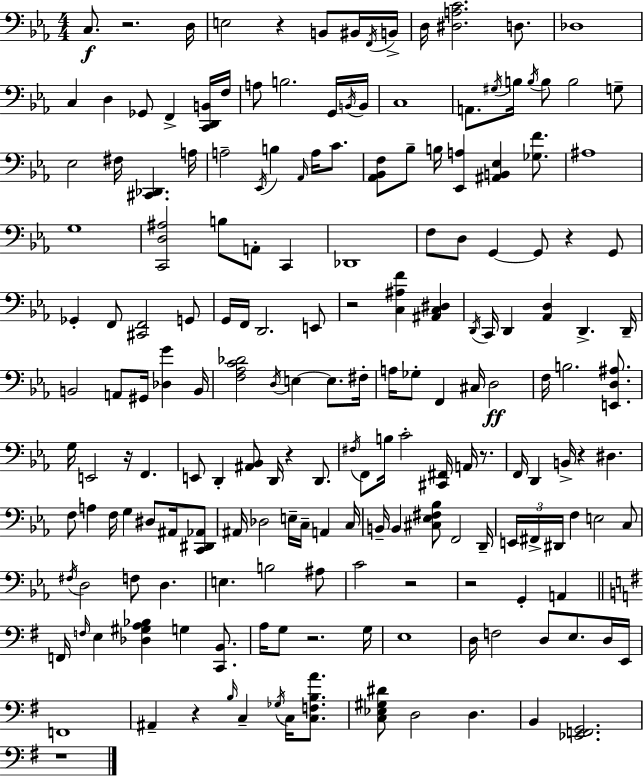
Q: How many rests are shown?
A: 13